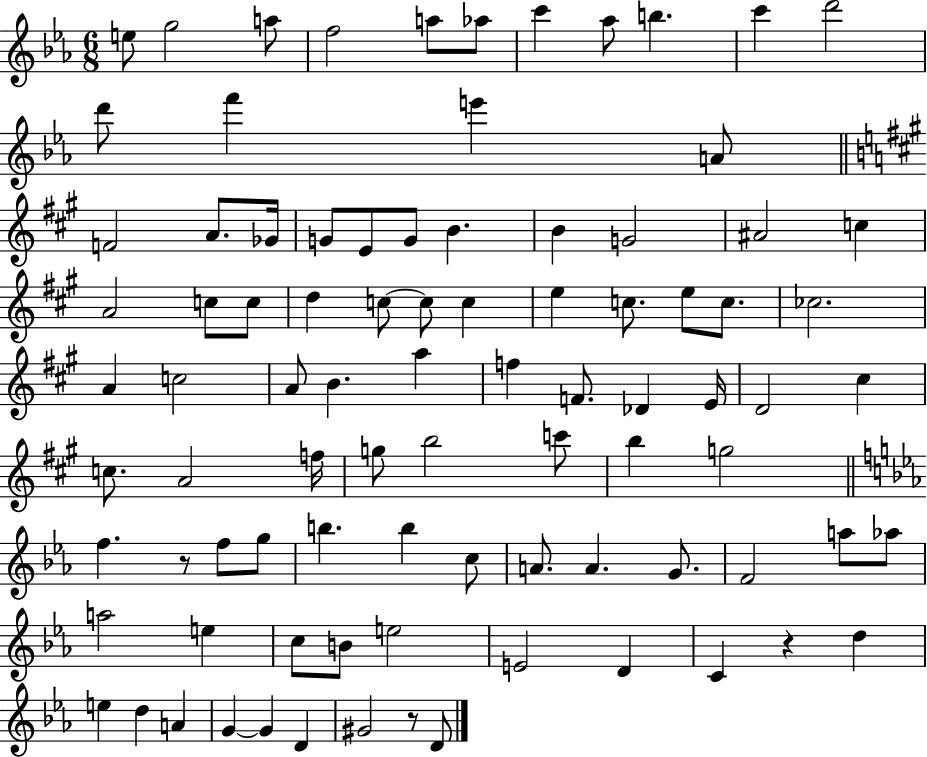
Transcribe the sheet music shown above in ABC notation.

X:1
T:
M:6/8
L:1/8
K:Eb
=e g4 =a | f4 =a _a | c'2 a =b3 | c'2 d'4 |
d' f'2 =e'2 =A ||
K:A
=F4 A3/2 _G/2 | =G E =G B3 | B2 =G4 | ^A4 =c2 |
A4 =c =c | d2 =c- =c =c2 | e2 =c3/2 e =c3/2 | _c6 |
A2 =c4 | A B3 a2 | =f2 =F3/2 _D2 E/2 | D4 c2 |
=c3/2 A4 =f/2 | =g b4 =c' | b2 =g4 ||
K:Eb
f3 z f g | =b3 =b2 c | =A3/2 =A3 G3/2 | F4 =a _a |
=a4 =e2 | c =B =e4 | =E4 D2 | C2 z2 d2 |
=e2 d2 =A2 | G2- G2 D2 | ^G4 z D |]